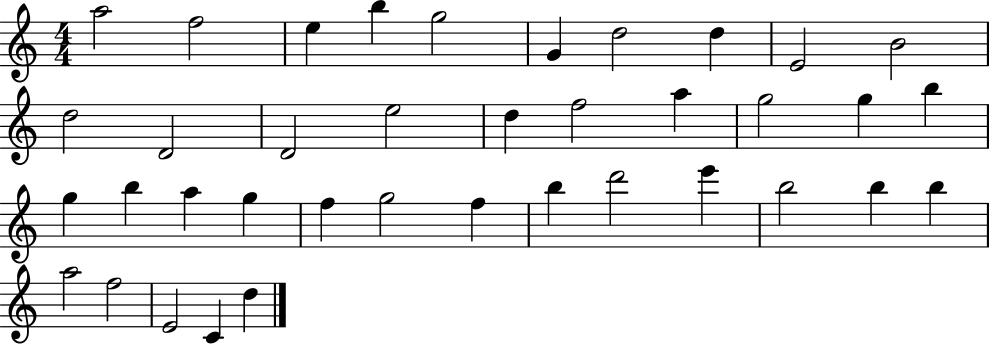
{
  \clef treble
  \numericTimeSignature
  \time 4/4
  \key c \major
  a''2 f''2 | e''4 b''4 g''2 | g'4 d''2 d''4 | e'2 b'2 | \break d''2 d'2 | d'2 e''2 | d''4 f''2 a''4 | g''2 g''4 b''4 | \break g''4 b''4 a''4 g''4 | f''4 g''2 f''4 | b''4 d'''2 e'''4 | b''2 b''4 b''4 | \break a''2 f''2 | e'2 c'4 d''4 | \bar "|."
}